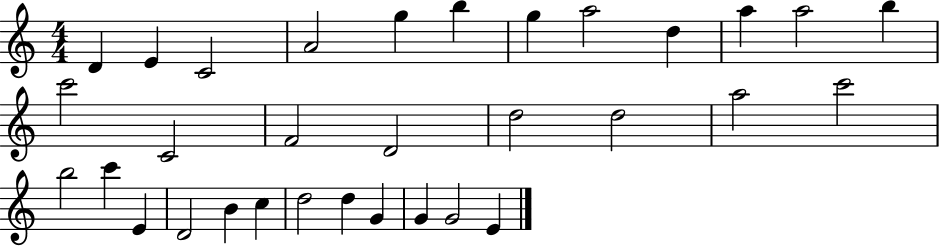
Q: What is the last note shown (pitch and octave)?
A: E4